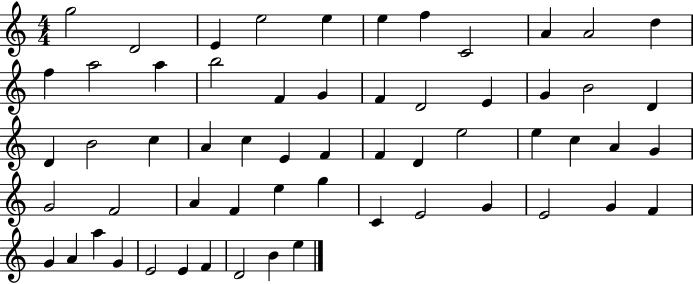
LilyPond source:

{
  \clef treble
  \numericTimeSignature
  \time 4/4
  \key c \major
  g''2 d'2 | e'4 e''2 e''4 | e''4 f''4 c'2 | a'4 a'2 d''4 | \break f''4 a''2 a''4 | b''2 f'4 g'4 | f'4 d'2 e'4 | g'4 b'2 d'4 | \break d'4 b'2 c''4 | a'4 c''4 e'4 f'4 | f'4 d'4 e''2 | e''4 c''4 a'4 g'4 | \break g'2 f'2 | a'4 f'4 e''4 g''4 | c'4 e'2 g'4 | e'2 g'4 f'4 | \break g'4 a'4 a''4 g'4 | e'2 e'4 f'4 | d'2 b'4 e''4 | \bar "|."
}